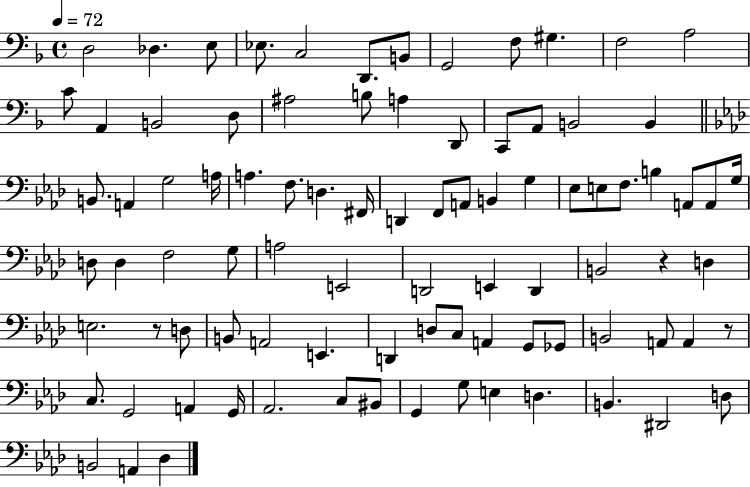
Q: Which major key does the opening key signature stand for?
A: F major